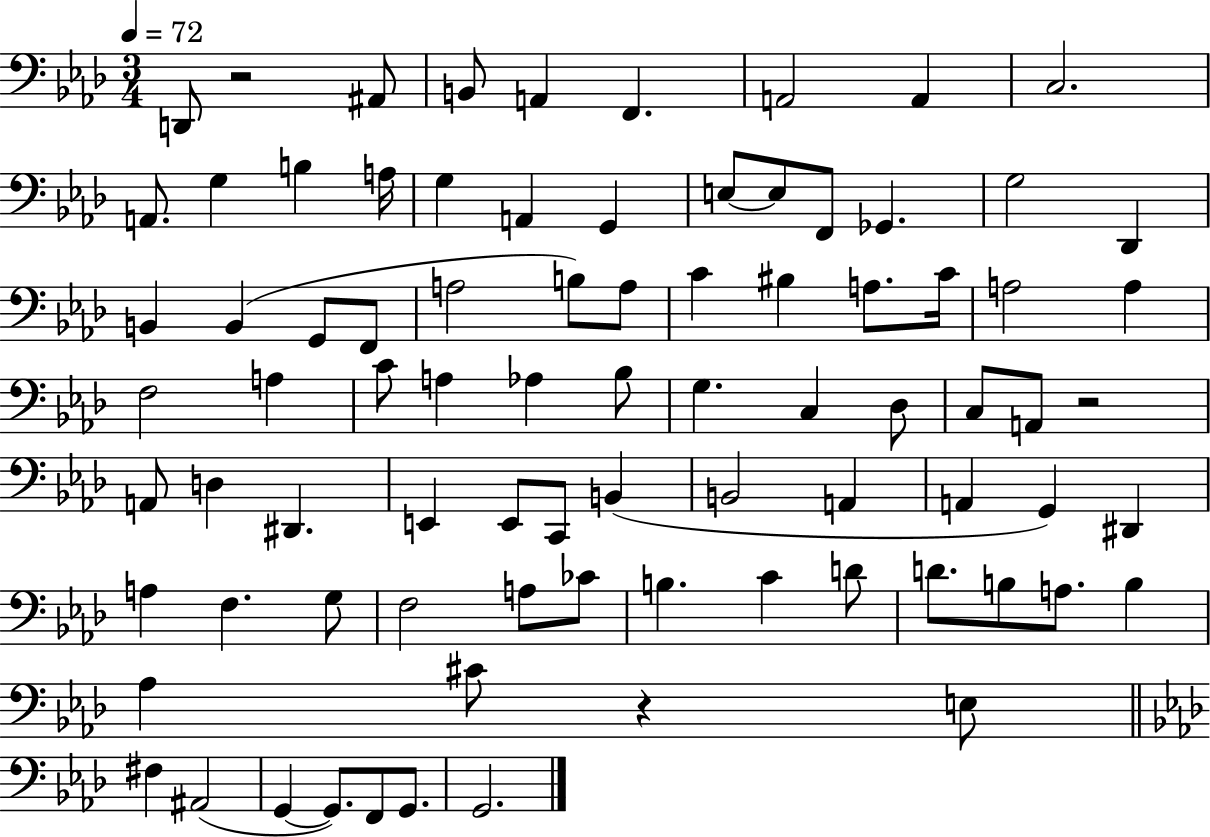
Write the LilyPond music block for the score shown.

{
  \clef bass
  \numericTimeSignature
  \time 3/4
  \key aes \major
  \tempo 4 = 72
  d,8 r2 ais,8 | b,8 a,4 f,4. | a,2 a,4 | c2. | \break a,8. g4 b4 a16 | g4 a,4 g,4 | e8~ e8 f,8 ges,4. | g2 des,4 | \break b,4 b,4( g,8 f,8 | a2 b8) a8 | c'4 bis4 a8. c'16 | a2 a4 | \break f2 a4 | c'8 a4 aes4 bes8 | g4. c4 des8 | c8 a,8 r2 | \break a,8 d4 dis,4. | e,4 e,8 c,8 b,4( | b,2 a,4 | a,4 g,4) dis,4 | \break a4 f4. g8 | f2 a8 ces'8 | b4. c'4 d'8 | d'8. b8 a8. b4 | \break aes4 cis'8 r4 e8 | \bar "||" \break \key f \minor fis4 ais,2( | g,4~ g,8.) f,8 g,8. | g,2. | \bar "|."
}